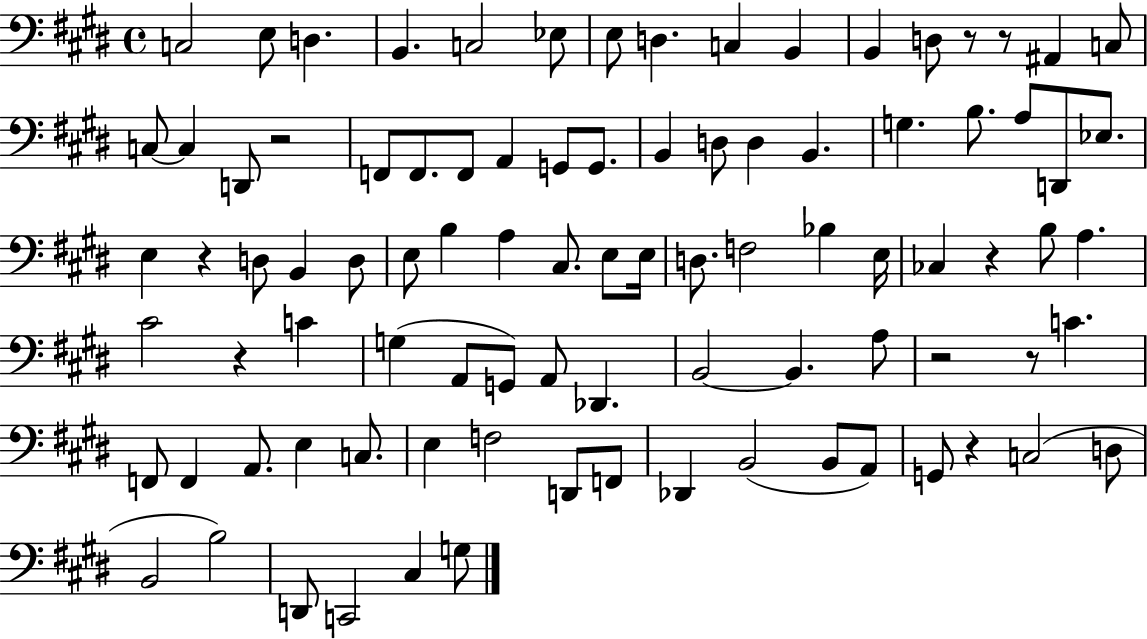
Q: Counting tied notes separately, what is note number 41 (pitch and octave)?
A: E3